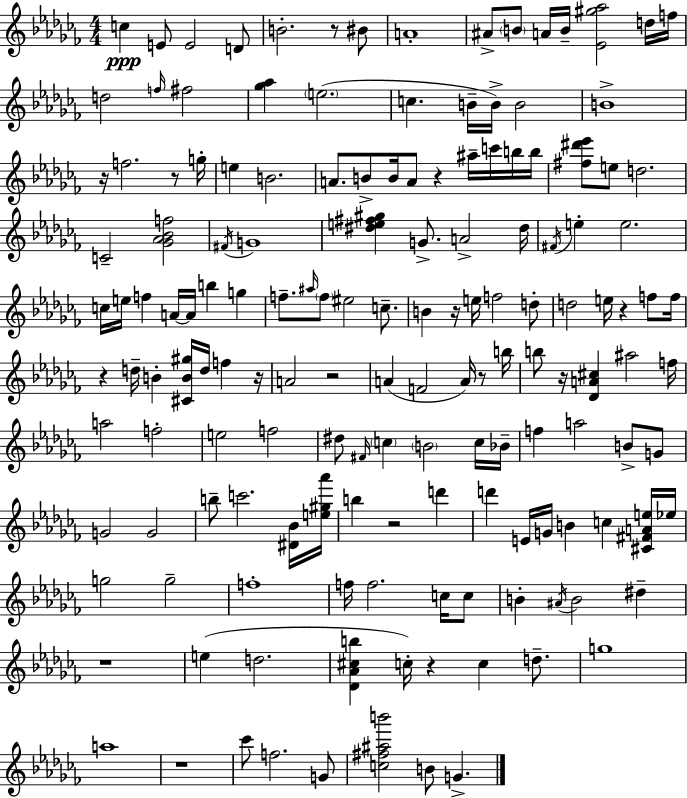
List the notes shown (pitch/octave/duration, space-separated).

C5/q E4/e E4/h D4/e B4/h. R/e B#4/e A4/w A#4/e B4/e A4/s B4/s [Eb4,G#5,Ab5]/h D5/s F5/s D5/h {F5/s} F#5/h [Gb5,Ab5]/q E5/h. C5/q. B4/s B4/s B4/h B4/w R/s F5/h. R/e G5/s E5/q B4/h. A4/e. B4/e B4/s A4/e R/q A#5/s C6/s B5/s B5/s [F#5,D#6,Eb6]/e E5/e D5/h. C4/h [Gb4,Ab4,Bb4,F5]/h {F#4/s} G4/w [D#5,E5,F#5,G#5]/q G4/e. A4/h D#5/s {F#4/s} E5/q E5/h. C5/s E5/s F5/q A4/s A4/s B5/q G5/q F5/e. {A#5/s} F5/e E#5/h C5/e. B4/q R/s E5/s F5/h D5/e D5/h E5/s R/q F5/e F5/s R/q D5/s B4/q [C#4,B4,G#5]/s D5/s F5/q R/s A4/h R/h A4/q F4/h A4/s R/e B5/s B5/e R/s [Db4,A4,C#5]/q A#5/h F5/s A5/h F5/h E5/h F5/h D#5/e {F#4/s} C5/q B4/h C5/s Bb4/s F5/q A5/h B4/e G4/e G4/h G4/h B5/e C6/h. [D#4,Bb4]/s [E5,G#5,Ab6]/s B5/q R/h D6/q D6/q E4/s G4/s B4/q C5/q [C#4,F#4,A4,E5]/s Eb5/s G5/h G5/h F5/w F5/s F5/h. C5/s C5/e B4/q {A#4/s} B4/h D#5/q R/w E5/q D5/h. [Db4,Ab4,C#5,B5]/q C5/s R/q C5/q D5/e. G5/w A5/w R/w Cb6/e F5/h. G4/e [C5,F#5,A#5,B6]/h B4/e G4/q.